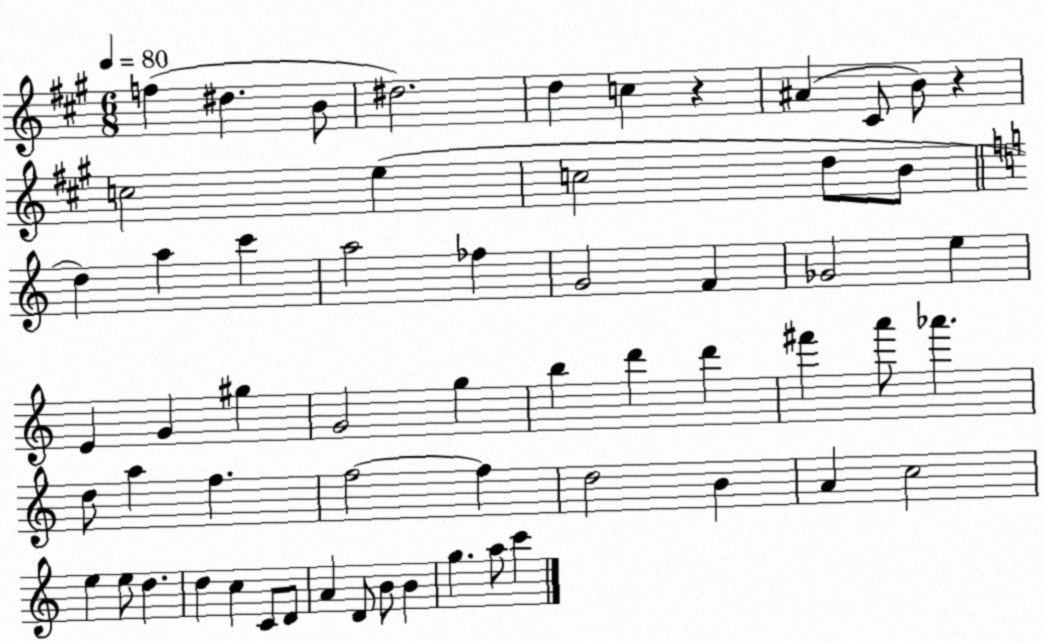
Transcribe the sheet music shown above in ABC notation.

X:1
T:
M:6/8
L:1/8
Q:1/4=80
K:A
(=f2 ^d3 B | ^d6) | d2 =c2 z2 | (^A2 C B) z2 |
=c4 (e2 | =c4 d B ||
K:C
d2) a2 c'2 | a4 _f2 | G4 F2 | _G4 e2 |
E2 G2 ^g2 | G4 g2 | b2 d'2 d'2 | ^f'2 a' _a'3 |
d a2 f3 | f4- f2 | d4 B2 | A2 c4 |
e2 e d3 | d2 c2 C D | A2 D B B2 | g3 a c'2 |]